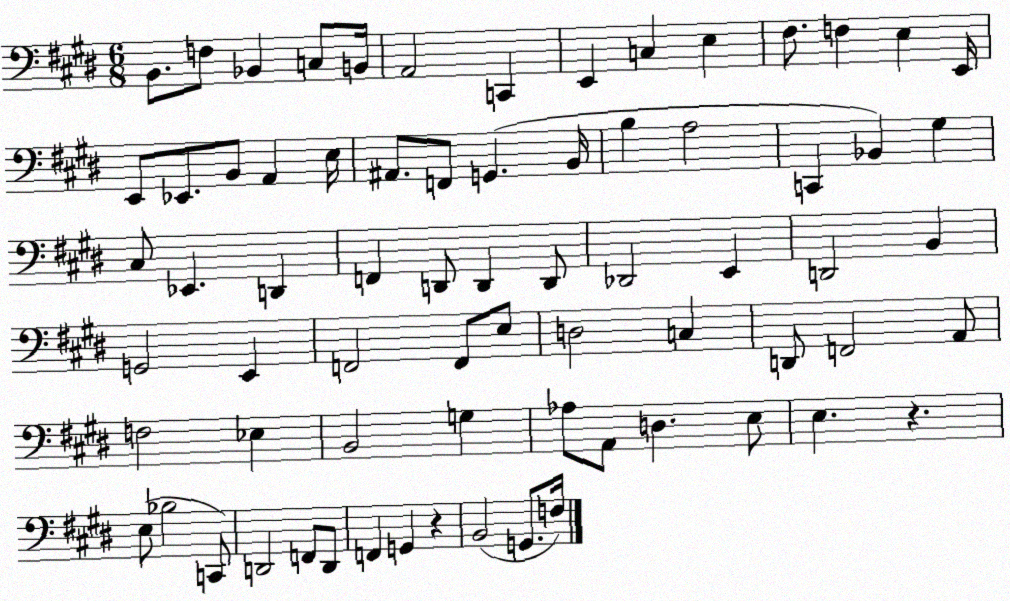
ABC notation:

X:1
T:
M:6/8
L:1/8
K:E clef=bass
B,,3/2 =F, _B,,2 =C, =B,,/2 | A,,4 =C,,2 | E,,2 =C,2 E,2 | F,3/2 =F,2 E,2 E,,/2 |
E,, _E,,3/2 B,, A,,2 =E,/2 | ^A,,3/2 =F,, (=G,,3 B,,/2 | B,2 A,4 | =C,,2 _B,,2) G,2 |
C, _E,,3 =D,,2 | =F,,2 =D,, =D,,2 =D,, | _D,,4 E,,2 | =D,,4 B,,2 |
=G,,4 E,,2 | =F,,4 =F,, E, | =D,4 =C,2 | =D,, =F,,4 A,, |
=F,4 _E,2 | B,,4 =G,2 | _A, =A,, =D,3 E, | E,3 z3 |
(E, _B,4 =C,,) | =D,,4 =F,, =D,, | =F,,2 =G,,2 z2 | (B,,4 =G,,3/2 =F,/2) |]